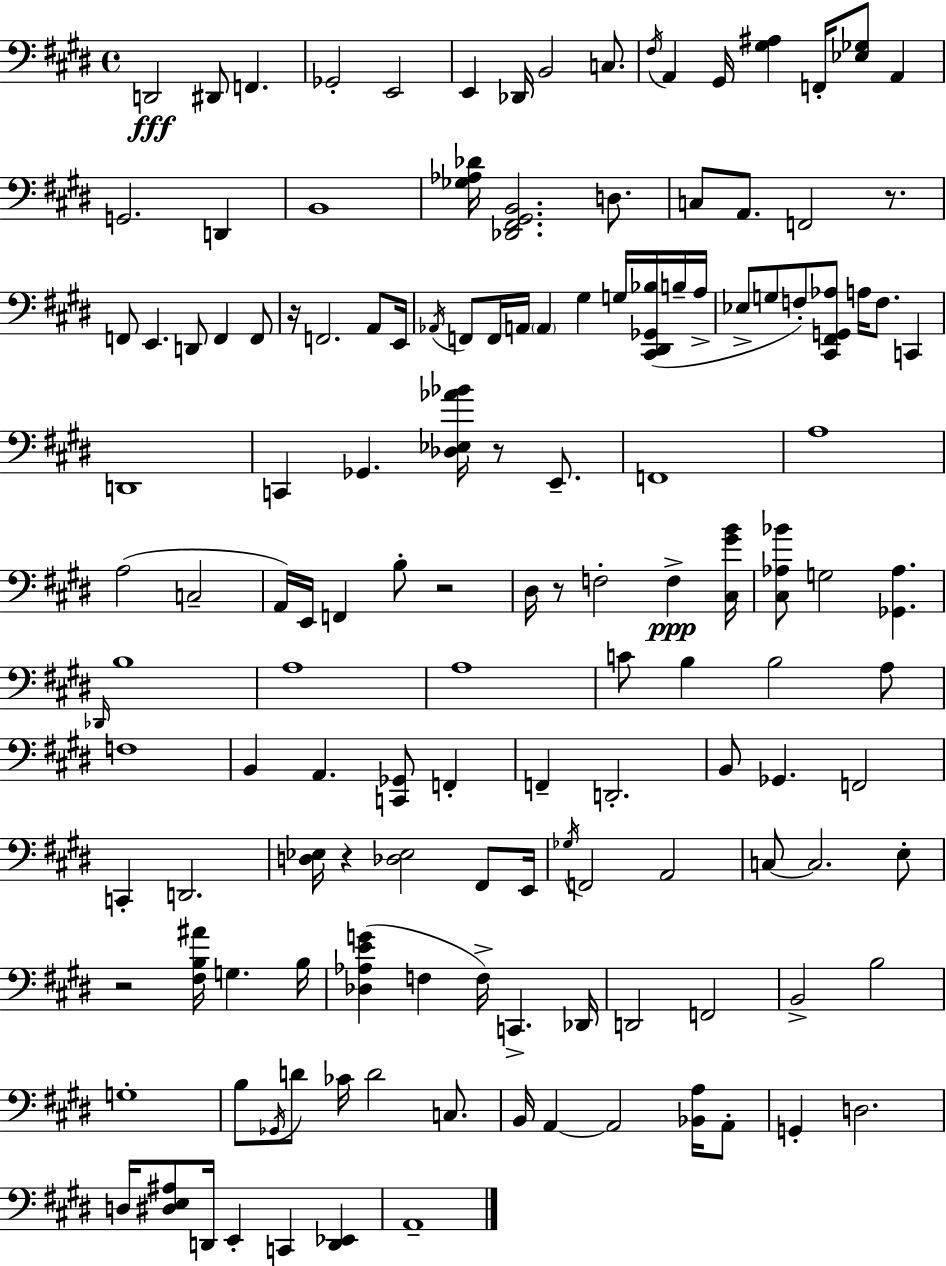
X:1
T:
M:C
L:1/8
K:E clef=bass
!fff!=D,,4 ^D,, =F,,3 | ._G,,4 E,,4 | E,,2 _D,,/2 B,,4 =C,3/2 | {/F,/2} A,,2 G,,/2 [G,^A,]2 .=F,,/2 [_E,_G,] =A,,2 |
=G,,6 =D,,2 | B,,8 | [_G,_A,_D]/2 [_D,,F,,^G,,B,,]6 =D,3/2 | =C, A,,3/2 =F,,4 z3/2 |
=F,, E,,3 =D,, =F,,2 =F,, | z/2 =F,,6 A,, E,,/2 | {/_A,,/2} =F,, =F,,/2 =A,,/2 =A,,2 G,2 =G,/2 ([C,,D,,_G,,_B,]/2 !tenuto!=B,/2 !accent!=A,/2 | !accent!_E, =G, .=F,) [C,,^F,,=G,,_A,] =A,/2 =F,3/2 =C,,2 |
=D,,8 | =C,,2 _G,,3 [_D,_E,_A_B]/2 z !tenuto!=E,,3/2 | =F,,8 | A,8 |
(A,4 !tenuto!=C,4 | A,,/2) E,,/2 =F,,2 .B, z4 | D,/2 z .=F,4 !ppp!!accent!=F,2 [C,GB]/2 | [C,_A,_B] =G,4 [_G,,_A,]3 |
{_D,,/2} B,8 | A,8 | A,8 | =C B,2 B,4 A, |
=F,8 | B,,2 A,,3 [=C,,_G,,] .=F,,2 | !tenuto!=F,,2 .=D,,6 | B,, _G,,3 =F,,4 |
.=C,,2 =D,,6 | [=D,_E,]/2 z2 [_D,_E,]4 F,, =E,,/2 | {/_G,/2} =F,,4 A,,4 | =C,- =C,6 .E, |
z4 [F,B,^A]/2 =G,3 B,/2 | ([_D,_A,E=G]2 =F,2 !accent!=F,/2) !accent!=C,,3 _D,,/2 | =D,,4 =F,,4 | !accent!B,,4 B,4 |
.=G,8 | B, {/_G,,/2} =D _C/2 =D4 =C,3/2 | B,,/2 A,,2- A,,4 [_B,,A,]/2 .A,, | .=G,,2 =D,6 |
=D,/2 [^D,E,^A,] =D,,/2 .E,,2 =C,,2 [=D,,_E,,]2 | !tenuto!A,,8 |]